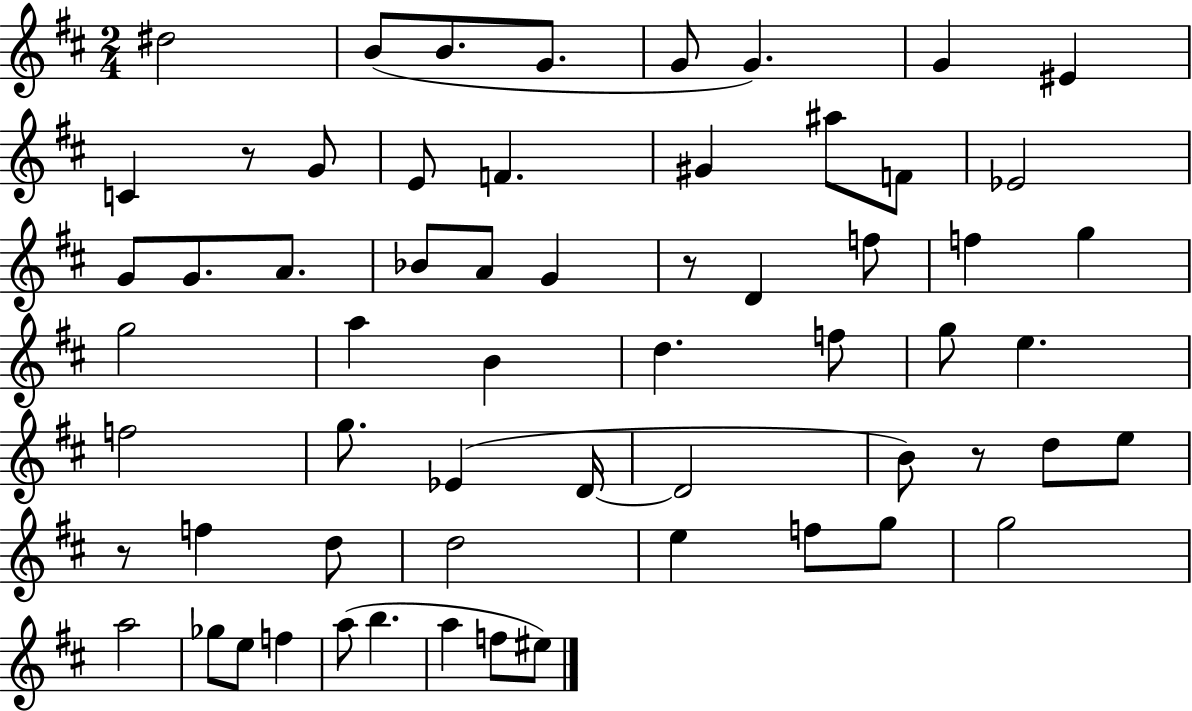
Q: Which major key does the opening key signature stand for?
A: D major